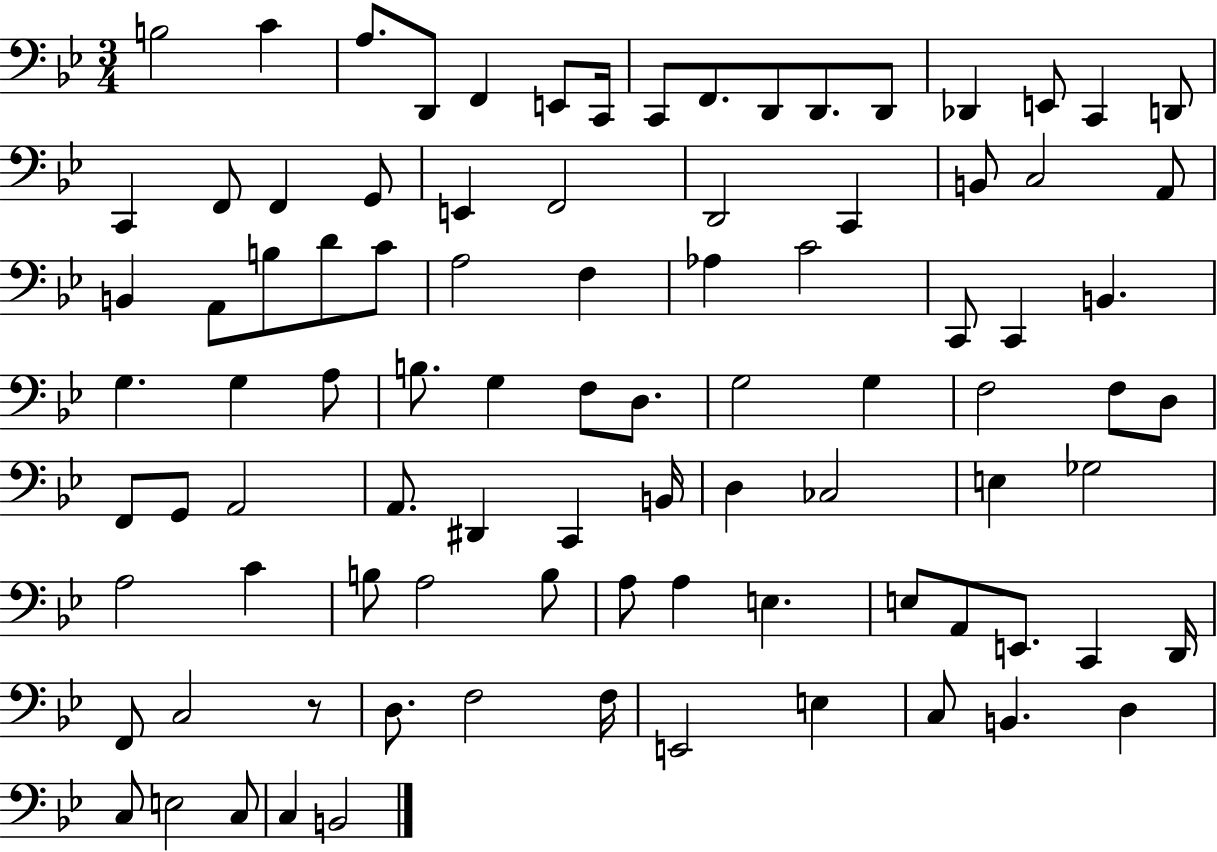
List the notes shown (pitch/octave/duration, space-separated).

B3/h C4/q A3/e. D2/e F2/q E2/e C2/s C2/e F2/e. D2/e D2/e. D2/e Db2/q E2/e C2/q D2/e C2/q F2/e F2/q G2/e E2/q F2/h D2/h C2/q B2/e C3/h A2/e B2/q A2/e B3/e D4/e C4/e A3/h F3/q Ab3/q C4/h C2/e C2/q B2/q. G3/q. G3/q A3/e B3/e. G3/q F3/e D3/e. G3/h G3/q F3/h F3/e D3/e F2/e G2/e A2/h A2/e. D#2/q C2/q B2/s D3/q Cb3/h E3/q Gb3/h A3/h C4/q B3/e A3/h B3/e A3/e A3/q E3/q. E3/e A2/e E2/e. C2/q D2/s F2/e C3/h R/e D3/e. F3/h F3/s E2/h E3/q C3/e B2/q. D3/q C3/e E3/h C3/e C3/q B2/h